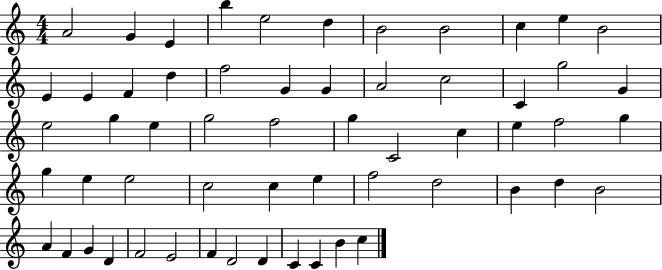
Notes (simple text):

A4/h G4/q E4/q B5/q E5/h D5/q B4/h B4/h C5/q E5/q B4/h E4/q E4/q F4/q D5/q F5/h G4/q G4/q A4/h C5/h C4/q G5/h G4/q E5/h G5/q E5/q G5/h F5/h G5/q C4/h C5/q E5/q F5/h G5/q G5/q E5/q E5/h C5/h C5/q E5/q F5/h D5/h B4/q D5/q B4/h A4/q F4/q G4/q D4/q F4/h E4/h F4/q D4/h D4/q C4/q C4/q B4/q C5/q